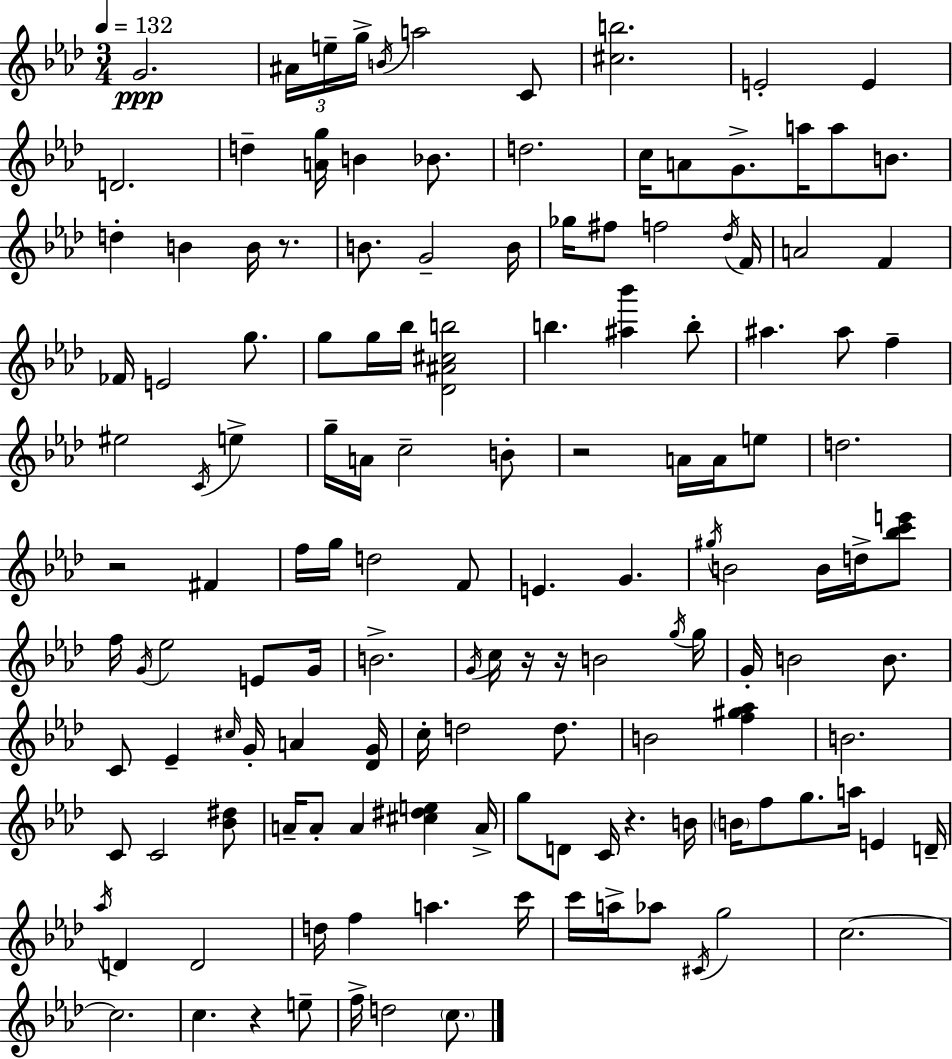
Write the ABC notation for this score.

X:1
T:
M:3/4
L:1/8
Q:1/4=132
K:Fm
!ppp!G6 | (3^A/2 !tenuto!=e/2 !accent!g/2 {/=B/2} =a4 C | [^c=b]6 | .=E4 =E2 |
=D6 | !tenuto!=d2 [=Ag]/2 =B2 _B3/2 | =d6 | c/2 =A !accent!G3/2 =a/2 =a =B3/2 |
.=d2 =B2 =B/2 z3/2 | =B3/2 !tenuto!G4 =B/2 | _g/2 ^f =f4 {/d/2} =F/2 | =A4 F2 |
_F/2 =E4 g3/2 | g g/2 b/2 [D^A^c=b]4 | =b3 [^a_b']2 .=b | ^a3 ^a !tenuto!f2 |
^e4 {/C/2} !accent!=e2 | !tenuto!g/2 =A/2 !tenuto!c4 .=B | z4 =A/2 =A/2 =e | =d6 |
z4 ^F2 | f/2 g/2 =d4 F | =E3 G3 | {/^g/2} =B4 =B/2 !accent!=d/2 [_bc'=e'] |
f/2 {/G/2} e4 =E G/2 | !accent!=B6 | {/G/2} c/2 z/2 z/2 =B4 {/g/2} g/2 | .G/2 =B4 =B3/2 |
C !tenuto!E2 {^c/2} .G/2 =A2 [DG]/2 | .c/2 =d4 =d3/2 | =B4 [f^ga]2 | =B6 |
C C4 [B^d] | !tenuto!=A/2 .=A =A2 [^c^d=e]2 !accent!=A/2 | g =D C/2 z3 =B/2 | =B/2 f g3/2 =a/2 =E2 !tenuto!=D/2 |
{/a/2} =D2 =D4 | =d/2 f2 =a3 c'/2 | c'/2 !accent!=a/2 _a {/^C/2} g4 | c6- |
c6 | c3 z2 !tenuto!=e | !accent!f/2 =d4 c3/2 |]